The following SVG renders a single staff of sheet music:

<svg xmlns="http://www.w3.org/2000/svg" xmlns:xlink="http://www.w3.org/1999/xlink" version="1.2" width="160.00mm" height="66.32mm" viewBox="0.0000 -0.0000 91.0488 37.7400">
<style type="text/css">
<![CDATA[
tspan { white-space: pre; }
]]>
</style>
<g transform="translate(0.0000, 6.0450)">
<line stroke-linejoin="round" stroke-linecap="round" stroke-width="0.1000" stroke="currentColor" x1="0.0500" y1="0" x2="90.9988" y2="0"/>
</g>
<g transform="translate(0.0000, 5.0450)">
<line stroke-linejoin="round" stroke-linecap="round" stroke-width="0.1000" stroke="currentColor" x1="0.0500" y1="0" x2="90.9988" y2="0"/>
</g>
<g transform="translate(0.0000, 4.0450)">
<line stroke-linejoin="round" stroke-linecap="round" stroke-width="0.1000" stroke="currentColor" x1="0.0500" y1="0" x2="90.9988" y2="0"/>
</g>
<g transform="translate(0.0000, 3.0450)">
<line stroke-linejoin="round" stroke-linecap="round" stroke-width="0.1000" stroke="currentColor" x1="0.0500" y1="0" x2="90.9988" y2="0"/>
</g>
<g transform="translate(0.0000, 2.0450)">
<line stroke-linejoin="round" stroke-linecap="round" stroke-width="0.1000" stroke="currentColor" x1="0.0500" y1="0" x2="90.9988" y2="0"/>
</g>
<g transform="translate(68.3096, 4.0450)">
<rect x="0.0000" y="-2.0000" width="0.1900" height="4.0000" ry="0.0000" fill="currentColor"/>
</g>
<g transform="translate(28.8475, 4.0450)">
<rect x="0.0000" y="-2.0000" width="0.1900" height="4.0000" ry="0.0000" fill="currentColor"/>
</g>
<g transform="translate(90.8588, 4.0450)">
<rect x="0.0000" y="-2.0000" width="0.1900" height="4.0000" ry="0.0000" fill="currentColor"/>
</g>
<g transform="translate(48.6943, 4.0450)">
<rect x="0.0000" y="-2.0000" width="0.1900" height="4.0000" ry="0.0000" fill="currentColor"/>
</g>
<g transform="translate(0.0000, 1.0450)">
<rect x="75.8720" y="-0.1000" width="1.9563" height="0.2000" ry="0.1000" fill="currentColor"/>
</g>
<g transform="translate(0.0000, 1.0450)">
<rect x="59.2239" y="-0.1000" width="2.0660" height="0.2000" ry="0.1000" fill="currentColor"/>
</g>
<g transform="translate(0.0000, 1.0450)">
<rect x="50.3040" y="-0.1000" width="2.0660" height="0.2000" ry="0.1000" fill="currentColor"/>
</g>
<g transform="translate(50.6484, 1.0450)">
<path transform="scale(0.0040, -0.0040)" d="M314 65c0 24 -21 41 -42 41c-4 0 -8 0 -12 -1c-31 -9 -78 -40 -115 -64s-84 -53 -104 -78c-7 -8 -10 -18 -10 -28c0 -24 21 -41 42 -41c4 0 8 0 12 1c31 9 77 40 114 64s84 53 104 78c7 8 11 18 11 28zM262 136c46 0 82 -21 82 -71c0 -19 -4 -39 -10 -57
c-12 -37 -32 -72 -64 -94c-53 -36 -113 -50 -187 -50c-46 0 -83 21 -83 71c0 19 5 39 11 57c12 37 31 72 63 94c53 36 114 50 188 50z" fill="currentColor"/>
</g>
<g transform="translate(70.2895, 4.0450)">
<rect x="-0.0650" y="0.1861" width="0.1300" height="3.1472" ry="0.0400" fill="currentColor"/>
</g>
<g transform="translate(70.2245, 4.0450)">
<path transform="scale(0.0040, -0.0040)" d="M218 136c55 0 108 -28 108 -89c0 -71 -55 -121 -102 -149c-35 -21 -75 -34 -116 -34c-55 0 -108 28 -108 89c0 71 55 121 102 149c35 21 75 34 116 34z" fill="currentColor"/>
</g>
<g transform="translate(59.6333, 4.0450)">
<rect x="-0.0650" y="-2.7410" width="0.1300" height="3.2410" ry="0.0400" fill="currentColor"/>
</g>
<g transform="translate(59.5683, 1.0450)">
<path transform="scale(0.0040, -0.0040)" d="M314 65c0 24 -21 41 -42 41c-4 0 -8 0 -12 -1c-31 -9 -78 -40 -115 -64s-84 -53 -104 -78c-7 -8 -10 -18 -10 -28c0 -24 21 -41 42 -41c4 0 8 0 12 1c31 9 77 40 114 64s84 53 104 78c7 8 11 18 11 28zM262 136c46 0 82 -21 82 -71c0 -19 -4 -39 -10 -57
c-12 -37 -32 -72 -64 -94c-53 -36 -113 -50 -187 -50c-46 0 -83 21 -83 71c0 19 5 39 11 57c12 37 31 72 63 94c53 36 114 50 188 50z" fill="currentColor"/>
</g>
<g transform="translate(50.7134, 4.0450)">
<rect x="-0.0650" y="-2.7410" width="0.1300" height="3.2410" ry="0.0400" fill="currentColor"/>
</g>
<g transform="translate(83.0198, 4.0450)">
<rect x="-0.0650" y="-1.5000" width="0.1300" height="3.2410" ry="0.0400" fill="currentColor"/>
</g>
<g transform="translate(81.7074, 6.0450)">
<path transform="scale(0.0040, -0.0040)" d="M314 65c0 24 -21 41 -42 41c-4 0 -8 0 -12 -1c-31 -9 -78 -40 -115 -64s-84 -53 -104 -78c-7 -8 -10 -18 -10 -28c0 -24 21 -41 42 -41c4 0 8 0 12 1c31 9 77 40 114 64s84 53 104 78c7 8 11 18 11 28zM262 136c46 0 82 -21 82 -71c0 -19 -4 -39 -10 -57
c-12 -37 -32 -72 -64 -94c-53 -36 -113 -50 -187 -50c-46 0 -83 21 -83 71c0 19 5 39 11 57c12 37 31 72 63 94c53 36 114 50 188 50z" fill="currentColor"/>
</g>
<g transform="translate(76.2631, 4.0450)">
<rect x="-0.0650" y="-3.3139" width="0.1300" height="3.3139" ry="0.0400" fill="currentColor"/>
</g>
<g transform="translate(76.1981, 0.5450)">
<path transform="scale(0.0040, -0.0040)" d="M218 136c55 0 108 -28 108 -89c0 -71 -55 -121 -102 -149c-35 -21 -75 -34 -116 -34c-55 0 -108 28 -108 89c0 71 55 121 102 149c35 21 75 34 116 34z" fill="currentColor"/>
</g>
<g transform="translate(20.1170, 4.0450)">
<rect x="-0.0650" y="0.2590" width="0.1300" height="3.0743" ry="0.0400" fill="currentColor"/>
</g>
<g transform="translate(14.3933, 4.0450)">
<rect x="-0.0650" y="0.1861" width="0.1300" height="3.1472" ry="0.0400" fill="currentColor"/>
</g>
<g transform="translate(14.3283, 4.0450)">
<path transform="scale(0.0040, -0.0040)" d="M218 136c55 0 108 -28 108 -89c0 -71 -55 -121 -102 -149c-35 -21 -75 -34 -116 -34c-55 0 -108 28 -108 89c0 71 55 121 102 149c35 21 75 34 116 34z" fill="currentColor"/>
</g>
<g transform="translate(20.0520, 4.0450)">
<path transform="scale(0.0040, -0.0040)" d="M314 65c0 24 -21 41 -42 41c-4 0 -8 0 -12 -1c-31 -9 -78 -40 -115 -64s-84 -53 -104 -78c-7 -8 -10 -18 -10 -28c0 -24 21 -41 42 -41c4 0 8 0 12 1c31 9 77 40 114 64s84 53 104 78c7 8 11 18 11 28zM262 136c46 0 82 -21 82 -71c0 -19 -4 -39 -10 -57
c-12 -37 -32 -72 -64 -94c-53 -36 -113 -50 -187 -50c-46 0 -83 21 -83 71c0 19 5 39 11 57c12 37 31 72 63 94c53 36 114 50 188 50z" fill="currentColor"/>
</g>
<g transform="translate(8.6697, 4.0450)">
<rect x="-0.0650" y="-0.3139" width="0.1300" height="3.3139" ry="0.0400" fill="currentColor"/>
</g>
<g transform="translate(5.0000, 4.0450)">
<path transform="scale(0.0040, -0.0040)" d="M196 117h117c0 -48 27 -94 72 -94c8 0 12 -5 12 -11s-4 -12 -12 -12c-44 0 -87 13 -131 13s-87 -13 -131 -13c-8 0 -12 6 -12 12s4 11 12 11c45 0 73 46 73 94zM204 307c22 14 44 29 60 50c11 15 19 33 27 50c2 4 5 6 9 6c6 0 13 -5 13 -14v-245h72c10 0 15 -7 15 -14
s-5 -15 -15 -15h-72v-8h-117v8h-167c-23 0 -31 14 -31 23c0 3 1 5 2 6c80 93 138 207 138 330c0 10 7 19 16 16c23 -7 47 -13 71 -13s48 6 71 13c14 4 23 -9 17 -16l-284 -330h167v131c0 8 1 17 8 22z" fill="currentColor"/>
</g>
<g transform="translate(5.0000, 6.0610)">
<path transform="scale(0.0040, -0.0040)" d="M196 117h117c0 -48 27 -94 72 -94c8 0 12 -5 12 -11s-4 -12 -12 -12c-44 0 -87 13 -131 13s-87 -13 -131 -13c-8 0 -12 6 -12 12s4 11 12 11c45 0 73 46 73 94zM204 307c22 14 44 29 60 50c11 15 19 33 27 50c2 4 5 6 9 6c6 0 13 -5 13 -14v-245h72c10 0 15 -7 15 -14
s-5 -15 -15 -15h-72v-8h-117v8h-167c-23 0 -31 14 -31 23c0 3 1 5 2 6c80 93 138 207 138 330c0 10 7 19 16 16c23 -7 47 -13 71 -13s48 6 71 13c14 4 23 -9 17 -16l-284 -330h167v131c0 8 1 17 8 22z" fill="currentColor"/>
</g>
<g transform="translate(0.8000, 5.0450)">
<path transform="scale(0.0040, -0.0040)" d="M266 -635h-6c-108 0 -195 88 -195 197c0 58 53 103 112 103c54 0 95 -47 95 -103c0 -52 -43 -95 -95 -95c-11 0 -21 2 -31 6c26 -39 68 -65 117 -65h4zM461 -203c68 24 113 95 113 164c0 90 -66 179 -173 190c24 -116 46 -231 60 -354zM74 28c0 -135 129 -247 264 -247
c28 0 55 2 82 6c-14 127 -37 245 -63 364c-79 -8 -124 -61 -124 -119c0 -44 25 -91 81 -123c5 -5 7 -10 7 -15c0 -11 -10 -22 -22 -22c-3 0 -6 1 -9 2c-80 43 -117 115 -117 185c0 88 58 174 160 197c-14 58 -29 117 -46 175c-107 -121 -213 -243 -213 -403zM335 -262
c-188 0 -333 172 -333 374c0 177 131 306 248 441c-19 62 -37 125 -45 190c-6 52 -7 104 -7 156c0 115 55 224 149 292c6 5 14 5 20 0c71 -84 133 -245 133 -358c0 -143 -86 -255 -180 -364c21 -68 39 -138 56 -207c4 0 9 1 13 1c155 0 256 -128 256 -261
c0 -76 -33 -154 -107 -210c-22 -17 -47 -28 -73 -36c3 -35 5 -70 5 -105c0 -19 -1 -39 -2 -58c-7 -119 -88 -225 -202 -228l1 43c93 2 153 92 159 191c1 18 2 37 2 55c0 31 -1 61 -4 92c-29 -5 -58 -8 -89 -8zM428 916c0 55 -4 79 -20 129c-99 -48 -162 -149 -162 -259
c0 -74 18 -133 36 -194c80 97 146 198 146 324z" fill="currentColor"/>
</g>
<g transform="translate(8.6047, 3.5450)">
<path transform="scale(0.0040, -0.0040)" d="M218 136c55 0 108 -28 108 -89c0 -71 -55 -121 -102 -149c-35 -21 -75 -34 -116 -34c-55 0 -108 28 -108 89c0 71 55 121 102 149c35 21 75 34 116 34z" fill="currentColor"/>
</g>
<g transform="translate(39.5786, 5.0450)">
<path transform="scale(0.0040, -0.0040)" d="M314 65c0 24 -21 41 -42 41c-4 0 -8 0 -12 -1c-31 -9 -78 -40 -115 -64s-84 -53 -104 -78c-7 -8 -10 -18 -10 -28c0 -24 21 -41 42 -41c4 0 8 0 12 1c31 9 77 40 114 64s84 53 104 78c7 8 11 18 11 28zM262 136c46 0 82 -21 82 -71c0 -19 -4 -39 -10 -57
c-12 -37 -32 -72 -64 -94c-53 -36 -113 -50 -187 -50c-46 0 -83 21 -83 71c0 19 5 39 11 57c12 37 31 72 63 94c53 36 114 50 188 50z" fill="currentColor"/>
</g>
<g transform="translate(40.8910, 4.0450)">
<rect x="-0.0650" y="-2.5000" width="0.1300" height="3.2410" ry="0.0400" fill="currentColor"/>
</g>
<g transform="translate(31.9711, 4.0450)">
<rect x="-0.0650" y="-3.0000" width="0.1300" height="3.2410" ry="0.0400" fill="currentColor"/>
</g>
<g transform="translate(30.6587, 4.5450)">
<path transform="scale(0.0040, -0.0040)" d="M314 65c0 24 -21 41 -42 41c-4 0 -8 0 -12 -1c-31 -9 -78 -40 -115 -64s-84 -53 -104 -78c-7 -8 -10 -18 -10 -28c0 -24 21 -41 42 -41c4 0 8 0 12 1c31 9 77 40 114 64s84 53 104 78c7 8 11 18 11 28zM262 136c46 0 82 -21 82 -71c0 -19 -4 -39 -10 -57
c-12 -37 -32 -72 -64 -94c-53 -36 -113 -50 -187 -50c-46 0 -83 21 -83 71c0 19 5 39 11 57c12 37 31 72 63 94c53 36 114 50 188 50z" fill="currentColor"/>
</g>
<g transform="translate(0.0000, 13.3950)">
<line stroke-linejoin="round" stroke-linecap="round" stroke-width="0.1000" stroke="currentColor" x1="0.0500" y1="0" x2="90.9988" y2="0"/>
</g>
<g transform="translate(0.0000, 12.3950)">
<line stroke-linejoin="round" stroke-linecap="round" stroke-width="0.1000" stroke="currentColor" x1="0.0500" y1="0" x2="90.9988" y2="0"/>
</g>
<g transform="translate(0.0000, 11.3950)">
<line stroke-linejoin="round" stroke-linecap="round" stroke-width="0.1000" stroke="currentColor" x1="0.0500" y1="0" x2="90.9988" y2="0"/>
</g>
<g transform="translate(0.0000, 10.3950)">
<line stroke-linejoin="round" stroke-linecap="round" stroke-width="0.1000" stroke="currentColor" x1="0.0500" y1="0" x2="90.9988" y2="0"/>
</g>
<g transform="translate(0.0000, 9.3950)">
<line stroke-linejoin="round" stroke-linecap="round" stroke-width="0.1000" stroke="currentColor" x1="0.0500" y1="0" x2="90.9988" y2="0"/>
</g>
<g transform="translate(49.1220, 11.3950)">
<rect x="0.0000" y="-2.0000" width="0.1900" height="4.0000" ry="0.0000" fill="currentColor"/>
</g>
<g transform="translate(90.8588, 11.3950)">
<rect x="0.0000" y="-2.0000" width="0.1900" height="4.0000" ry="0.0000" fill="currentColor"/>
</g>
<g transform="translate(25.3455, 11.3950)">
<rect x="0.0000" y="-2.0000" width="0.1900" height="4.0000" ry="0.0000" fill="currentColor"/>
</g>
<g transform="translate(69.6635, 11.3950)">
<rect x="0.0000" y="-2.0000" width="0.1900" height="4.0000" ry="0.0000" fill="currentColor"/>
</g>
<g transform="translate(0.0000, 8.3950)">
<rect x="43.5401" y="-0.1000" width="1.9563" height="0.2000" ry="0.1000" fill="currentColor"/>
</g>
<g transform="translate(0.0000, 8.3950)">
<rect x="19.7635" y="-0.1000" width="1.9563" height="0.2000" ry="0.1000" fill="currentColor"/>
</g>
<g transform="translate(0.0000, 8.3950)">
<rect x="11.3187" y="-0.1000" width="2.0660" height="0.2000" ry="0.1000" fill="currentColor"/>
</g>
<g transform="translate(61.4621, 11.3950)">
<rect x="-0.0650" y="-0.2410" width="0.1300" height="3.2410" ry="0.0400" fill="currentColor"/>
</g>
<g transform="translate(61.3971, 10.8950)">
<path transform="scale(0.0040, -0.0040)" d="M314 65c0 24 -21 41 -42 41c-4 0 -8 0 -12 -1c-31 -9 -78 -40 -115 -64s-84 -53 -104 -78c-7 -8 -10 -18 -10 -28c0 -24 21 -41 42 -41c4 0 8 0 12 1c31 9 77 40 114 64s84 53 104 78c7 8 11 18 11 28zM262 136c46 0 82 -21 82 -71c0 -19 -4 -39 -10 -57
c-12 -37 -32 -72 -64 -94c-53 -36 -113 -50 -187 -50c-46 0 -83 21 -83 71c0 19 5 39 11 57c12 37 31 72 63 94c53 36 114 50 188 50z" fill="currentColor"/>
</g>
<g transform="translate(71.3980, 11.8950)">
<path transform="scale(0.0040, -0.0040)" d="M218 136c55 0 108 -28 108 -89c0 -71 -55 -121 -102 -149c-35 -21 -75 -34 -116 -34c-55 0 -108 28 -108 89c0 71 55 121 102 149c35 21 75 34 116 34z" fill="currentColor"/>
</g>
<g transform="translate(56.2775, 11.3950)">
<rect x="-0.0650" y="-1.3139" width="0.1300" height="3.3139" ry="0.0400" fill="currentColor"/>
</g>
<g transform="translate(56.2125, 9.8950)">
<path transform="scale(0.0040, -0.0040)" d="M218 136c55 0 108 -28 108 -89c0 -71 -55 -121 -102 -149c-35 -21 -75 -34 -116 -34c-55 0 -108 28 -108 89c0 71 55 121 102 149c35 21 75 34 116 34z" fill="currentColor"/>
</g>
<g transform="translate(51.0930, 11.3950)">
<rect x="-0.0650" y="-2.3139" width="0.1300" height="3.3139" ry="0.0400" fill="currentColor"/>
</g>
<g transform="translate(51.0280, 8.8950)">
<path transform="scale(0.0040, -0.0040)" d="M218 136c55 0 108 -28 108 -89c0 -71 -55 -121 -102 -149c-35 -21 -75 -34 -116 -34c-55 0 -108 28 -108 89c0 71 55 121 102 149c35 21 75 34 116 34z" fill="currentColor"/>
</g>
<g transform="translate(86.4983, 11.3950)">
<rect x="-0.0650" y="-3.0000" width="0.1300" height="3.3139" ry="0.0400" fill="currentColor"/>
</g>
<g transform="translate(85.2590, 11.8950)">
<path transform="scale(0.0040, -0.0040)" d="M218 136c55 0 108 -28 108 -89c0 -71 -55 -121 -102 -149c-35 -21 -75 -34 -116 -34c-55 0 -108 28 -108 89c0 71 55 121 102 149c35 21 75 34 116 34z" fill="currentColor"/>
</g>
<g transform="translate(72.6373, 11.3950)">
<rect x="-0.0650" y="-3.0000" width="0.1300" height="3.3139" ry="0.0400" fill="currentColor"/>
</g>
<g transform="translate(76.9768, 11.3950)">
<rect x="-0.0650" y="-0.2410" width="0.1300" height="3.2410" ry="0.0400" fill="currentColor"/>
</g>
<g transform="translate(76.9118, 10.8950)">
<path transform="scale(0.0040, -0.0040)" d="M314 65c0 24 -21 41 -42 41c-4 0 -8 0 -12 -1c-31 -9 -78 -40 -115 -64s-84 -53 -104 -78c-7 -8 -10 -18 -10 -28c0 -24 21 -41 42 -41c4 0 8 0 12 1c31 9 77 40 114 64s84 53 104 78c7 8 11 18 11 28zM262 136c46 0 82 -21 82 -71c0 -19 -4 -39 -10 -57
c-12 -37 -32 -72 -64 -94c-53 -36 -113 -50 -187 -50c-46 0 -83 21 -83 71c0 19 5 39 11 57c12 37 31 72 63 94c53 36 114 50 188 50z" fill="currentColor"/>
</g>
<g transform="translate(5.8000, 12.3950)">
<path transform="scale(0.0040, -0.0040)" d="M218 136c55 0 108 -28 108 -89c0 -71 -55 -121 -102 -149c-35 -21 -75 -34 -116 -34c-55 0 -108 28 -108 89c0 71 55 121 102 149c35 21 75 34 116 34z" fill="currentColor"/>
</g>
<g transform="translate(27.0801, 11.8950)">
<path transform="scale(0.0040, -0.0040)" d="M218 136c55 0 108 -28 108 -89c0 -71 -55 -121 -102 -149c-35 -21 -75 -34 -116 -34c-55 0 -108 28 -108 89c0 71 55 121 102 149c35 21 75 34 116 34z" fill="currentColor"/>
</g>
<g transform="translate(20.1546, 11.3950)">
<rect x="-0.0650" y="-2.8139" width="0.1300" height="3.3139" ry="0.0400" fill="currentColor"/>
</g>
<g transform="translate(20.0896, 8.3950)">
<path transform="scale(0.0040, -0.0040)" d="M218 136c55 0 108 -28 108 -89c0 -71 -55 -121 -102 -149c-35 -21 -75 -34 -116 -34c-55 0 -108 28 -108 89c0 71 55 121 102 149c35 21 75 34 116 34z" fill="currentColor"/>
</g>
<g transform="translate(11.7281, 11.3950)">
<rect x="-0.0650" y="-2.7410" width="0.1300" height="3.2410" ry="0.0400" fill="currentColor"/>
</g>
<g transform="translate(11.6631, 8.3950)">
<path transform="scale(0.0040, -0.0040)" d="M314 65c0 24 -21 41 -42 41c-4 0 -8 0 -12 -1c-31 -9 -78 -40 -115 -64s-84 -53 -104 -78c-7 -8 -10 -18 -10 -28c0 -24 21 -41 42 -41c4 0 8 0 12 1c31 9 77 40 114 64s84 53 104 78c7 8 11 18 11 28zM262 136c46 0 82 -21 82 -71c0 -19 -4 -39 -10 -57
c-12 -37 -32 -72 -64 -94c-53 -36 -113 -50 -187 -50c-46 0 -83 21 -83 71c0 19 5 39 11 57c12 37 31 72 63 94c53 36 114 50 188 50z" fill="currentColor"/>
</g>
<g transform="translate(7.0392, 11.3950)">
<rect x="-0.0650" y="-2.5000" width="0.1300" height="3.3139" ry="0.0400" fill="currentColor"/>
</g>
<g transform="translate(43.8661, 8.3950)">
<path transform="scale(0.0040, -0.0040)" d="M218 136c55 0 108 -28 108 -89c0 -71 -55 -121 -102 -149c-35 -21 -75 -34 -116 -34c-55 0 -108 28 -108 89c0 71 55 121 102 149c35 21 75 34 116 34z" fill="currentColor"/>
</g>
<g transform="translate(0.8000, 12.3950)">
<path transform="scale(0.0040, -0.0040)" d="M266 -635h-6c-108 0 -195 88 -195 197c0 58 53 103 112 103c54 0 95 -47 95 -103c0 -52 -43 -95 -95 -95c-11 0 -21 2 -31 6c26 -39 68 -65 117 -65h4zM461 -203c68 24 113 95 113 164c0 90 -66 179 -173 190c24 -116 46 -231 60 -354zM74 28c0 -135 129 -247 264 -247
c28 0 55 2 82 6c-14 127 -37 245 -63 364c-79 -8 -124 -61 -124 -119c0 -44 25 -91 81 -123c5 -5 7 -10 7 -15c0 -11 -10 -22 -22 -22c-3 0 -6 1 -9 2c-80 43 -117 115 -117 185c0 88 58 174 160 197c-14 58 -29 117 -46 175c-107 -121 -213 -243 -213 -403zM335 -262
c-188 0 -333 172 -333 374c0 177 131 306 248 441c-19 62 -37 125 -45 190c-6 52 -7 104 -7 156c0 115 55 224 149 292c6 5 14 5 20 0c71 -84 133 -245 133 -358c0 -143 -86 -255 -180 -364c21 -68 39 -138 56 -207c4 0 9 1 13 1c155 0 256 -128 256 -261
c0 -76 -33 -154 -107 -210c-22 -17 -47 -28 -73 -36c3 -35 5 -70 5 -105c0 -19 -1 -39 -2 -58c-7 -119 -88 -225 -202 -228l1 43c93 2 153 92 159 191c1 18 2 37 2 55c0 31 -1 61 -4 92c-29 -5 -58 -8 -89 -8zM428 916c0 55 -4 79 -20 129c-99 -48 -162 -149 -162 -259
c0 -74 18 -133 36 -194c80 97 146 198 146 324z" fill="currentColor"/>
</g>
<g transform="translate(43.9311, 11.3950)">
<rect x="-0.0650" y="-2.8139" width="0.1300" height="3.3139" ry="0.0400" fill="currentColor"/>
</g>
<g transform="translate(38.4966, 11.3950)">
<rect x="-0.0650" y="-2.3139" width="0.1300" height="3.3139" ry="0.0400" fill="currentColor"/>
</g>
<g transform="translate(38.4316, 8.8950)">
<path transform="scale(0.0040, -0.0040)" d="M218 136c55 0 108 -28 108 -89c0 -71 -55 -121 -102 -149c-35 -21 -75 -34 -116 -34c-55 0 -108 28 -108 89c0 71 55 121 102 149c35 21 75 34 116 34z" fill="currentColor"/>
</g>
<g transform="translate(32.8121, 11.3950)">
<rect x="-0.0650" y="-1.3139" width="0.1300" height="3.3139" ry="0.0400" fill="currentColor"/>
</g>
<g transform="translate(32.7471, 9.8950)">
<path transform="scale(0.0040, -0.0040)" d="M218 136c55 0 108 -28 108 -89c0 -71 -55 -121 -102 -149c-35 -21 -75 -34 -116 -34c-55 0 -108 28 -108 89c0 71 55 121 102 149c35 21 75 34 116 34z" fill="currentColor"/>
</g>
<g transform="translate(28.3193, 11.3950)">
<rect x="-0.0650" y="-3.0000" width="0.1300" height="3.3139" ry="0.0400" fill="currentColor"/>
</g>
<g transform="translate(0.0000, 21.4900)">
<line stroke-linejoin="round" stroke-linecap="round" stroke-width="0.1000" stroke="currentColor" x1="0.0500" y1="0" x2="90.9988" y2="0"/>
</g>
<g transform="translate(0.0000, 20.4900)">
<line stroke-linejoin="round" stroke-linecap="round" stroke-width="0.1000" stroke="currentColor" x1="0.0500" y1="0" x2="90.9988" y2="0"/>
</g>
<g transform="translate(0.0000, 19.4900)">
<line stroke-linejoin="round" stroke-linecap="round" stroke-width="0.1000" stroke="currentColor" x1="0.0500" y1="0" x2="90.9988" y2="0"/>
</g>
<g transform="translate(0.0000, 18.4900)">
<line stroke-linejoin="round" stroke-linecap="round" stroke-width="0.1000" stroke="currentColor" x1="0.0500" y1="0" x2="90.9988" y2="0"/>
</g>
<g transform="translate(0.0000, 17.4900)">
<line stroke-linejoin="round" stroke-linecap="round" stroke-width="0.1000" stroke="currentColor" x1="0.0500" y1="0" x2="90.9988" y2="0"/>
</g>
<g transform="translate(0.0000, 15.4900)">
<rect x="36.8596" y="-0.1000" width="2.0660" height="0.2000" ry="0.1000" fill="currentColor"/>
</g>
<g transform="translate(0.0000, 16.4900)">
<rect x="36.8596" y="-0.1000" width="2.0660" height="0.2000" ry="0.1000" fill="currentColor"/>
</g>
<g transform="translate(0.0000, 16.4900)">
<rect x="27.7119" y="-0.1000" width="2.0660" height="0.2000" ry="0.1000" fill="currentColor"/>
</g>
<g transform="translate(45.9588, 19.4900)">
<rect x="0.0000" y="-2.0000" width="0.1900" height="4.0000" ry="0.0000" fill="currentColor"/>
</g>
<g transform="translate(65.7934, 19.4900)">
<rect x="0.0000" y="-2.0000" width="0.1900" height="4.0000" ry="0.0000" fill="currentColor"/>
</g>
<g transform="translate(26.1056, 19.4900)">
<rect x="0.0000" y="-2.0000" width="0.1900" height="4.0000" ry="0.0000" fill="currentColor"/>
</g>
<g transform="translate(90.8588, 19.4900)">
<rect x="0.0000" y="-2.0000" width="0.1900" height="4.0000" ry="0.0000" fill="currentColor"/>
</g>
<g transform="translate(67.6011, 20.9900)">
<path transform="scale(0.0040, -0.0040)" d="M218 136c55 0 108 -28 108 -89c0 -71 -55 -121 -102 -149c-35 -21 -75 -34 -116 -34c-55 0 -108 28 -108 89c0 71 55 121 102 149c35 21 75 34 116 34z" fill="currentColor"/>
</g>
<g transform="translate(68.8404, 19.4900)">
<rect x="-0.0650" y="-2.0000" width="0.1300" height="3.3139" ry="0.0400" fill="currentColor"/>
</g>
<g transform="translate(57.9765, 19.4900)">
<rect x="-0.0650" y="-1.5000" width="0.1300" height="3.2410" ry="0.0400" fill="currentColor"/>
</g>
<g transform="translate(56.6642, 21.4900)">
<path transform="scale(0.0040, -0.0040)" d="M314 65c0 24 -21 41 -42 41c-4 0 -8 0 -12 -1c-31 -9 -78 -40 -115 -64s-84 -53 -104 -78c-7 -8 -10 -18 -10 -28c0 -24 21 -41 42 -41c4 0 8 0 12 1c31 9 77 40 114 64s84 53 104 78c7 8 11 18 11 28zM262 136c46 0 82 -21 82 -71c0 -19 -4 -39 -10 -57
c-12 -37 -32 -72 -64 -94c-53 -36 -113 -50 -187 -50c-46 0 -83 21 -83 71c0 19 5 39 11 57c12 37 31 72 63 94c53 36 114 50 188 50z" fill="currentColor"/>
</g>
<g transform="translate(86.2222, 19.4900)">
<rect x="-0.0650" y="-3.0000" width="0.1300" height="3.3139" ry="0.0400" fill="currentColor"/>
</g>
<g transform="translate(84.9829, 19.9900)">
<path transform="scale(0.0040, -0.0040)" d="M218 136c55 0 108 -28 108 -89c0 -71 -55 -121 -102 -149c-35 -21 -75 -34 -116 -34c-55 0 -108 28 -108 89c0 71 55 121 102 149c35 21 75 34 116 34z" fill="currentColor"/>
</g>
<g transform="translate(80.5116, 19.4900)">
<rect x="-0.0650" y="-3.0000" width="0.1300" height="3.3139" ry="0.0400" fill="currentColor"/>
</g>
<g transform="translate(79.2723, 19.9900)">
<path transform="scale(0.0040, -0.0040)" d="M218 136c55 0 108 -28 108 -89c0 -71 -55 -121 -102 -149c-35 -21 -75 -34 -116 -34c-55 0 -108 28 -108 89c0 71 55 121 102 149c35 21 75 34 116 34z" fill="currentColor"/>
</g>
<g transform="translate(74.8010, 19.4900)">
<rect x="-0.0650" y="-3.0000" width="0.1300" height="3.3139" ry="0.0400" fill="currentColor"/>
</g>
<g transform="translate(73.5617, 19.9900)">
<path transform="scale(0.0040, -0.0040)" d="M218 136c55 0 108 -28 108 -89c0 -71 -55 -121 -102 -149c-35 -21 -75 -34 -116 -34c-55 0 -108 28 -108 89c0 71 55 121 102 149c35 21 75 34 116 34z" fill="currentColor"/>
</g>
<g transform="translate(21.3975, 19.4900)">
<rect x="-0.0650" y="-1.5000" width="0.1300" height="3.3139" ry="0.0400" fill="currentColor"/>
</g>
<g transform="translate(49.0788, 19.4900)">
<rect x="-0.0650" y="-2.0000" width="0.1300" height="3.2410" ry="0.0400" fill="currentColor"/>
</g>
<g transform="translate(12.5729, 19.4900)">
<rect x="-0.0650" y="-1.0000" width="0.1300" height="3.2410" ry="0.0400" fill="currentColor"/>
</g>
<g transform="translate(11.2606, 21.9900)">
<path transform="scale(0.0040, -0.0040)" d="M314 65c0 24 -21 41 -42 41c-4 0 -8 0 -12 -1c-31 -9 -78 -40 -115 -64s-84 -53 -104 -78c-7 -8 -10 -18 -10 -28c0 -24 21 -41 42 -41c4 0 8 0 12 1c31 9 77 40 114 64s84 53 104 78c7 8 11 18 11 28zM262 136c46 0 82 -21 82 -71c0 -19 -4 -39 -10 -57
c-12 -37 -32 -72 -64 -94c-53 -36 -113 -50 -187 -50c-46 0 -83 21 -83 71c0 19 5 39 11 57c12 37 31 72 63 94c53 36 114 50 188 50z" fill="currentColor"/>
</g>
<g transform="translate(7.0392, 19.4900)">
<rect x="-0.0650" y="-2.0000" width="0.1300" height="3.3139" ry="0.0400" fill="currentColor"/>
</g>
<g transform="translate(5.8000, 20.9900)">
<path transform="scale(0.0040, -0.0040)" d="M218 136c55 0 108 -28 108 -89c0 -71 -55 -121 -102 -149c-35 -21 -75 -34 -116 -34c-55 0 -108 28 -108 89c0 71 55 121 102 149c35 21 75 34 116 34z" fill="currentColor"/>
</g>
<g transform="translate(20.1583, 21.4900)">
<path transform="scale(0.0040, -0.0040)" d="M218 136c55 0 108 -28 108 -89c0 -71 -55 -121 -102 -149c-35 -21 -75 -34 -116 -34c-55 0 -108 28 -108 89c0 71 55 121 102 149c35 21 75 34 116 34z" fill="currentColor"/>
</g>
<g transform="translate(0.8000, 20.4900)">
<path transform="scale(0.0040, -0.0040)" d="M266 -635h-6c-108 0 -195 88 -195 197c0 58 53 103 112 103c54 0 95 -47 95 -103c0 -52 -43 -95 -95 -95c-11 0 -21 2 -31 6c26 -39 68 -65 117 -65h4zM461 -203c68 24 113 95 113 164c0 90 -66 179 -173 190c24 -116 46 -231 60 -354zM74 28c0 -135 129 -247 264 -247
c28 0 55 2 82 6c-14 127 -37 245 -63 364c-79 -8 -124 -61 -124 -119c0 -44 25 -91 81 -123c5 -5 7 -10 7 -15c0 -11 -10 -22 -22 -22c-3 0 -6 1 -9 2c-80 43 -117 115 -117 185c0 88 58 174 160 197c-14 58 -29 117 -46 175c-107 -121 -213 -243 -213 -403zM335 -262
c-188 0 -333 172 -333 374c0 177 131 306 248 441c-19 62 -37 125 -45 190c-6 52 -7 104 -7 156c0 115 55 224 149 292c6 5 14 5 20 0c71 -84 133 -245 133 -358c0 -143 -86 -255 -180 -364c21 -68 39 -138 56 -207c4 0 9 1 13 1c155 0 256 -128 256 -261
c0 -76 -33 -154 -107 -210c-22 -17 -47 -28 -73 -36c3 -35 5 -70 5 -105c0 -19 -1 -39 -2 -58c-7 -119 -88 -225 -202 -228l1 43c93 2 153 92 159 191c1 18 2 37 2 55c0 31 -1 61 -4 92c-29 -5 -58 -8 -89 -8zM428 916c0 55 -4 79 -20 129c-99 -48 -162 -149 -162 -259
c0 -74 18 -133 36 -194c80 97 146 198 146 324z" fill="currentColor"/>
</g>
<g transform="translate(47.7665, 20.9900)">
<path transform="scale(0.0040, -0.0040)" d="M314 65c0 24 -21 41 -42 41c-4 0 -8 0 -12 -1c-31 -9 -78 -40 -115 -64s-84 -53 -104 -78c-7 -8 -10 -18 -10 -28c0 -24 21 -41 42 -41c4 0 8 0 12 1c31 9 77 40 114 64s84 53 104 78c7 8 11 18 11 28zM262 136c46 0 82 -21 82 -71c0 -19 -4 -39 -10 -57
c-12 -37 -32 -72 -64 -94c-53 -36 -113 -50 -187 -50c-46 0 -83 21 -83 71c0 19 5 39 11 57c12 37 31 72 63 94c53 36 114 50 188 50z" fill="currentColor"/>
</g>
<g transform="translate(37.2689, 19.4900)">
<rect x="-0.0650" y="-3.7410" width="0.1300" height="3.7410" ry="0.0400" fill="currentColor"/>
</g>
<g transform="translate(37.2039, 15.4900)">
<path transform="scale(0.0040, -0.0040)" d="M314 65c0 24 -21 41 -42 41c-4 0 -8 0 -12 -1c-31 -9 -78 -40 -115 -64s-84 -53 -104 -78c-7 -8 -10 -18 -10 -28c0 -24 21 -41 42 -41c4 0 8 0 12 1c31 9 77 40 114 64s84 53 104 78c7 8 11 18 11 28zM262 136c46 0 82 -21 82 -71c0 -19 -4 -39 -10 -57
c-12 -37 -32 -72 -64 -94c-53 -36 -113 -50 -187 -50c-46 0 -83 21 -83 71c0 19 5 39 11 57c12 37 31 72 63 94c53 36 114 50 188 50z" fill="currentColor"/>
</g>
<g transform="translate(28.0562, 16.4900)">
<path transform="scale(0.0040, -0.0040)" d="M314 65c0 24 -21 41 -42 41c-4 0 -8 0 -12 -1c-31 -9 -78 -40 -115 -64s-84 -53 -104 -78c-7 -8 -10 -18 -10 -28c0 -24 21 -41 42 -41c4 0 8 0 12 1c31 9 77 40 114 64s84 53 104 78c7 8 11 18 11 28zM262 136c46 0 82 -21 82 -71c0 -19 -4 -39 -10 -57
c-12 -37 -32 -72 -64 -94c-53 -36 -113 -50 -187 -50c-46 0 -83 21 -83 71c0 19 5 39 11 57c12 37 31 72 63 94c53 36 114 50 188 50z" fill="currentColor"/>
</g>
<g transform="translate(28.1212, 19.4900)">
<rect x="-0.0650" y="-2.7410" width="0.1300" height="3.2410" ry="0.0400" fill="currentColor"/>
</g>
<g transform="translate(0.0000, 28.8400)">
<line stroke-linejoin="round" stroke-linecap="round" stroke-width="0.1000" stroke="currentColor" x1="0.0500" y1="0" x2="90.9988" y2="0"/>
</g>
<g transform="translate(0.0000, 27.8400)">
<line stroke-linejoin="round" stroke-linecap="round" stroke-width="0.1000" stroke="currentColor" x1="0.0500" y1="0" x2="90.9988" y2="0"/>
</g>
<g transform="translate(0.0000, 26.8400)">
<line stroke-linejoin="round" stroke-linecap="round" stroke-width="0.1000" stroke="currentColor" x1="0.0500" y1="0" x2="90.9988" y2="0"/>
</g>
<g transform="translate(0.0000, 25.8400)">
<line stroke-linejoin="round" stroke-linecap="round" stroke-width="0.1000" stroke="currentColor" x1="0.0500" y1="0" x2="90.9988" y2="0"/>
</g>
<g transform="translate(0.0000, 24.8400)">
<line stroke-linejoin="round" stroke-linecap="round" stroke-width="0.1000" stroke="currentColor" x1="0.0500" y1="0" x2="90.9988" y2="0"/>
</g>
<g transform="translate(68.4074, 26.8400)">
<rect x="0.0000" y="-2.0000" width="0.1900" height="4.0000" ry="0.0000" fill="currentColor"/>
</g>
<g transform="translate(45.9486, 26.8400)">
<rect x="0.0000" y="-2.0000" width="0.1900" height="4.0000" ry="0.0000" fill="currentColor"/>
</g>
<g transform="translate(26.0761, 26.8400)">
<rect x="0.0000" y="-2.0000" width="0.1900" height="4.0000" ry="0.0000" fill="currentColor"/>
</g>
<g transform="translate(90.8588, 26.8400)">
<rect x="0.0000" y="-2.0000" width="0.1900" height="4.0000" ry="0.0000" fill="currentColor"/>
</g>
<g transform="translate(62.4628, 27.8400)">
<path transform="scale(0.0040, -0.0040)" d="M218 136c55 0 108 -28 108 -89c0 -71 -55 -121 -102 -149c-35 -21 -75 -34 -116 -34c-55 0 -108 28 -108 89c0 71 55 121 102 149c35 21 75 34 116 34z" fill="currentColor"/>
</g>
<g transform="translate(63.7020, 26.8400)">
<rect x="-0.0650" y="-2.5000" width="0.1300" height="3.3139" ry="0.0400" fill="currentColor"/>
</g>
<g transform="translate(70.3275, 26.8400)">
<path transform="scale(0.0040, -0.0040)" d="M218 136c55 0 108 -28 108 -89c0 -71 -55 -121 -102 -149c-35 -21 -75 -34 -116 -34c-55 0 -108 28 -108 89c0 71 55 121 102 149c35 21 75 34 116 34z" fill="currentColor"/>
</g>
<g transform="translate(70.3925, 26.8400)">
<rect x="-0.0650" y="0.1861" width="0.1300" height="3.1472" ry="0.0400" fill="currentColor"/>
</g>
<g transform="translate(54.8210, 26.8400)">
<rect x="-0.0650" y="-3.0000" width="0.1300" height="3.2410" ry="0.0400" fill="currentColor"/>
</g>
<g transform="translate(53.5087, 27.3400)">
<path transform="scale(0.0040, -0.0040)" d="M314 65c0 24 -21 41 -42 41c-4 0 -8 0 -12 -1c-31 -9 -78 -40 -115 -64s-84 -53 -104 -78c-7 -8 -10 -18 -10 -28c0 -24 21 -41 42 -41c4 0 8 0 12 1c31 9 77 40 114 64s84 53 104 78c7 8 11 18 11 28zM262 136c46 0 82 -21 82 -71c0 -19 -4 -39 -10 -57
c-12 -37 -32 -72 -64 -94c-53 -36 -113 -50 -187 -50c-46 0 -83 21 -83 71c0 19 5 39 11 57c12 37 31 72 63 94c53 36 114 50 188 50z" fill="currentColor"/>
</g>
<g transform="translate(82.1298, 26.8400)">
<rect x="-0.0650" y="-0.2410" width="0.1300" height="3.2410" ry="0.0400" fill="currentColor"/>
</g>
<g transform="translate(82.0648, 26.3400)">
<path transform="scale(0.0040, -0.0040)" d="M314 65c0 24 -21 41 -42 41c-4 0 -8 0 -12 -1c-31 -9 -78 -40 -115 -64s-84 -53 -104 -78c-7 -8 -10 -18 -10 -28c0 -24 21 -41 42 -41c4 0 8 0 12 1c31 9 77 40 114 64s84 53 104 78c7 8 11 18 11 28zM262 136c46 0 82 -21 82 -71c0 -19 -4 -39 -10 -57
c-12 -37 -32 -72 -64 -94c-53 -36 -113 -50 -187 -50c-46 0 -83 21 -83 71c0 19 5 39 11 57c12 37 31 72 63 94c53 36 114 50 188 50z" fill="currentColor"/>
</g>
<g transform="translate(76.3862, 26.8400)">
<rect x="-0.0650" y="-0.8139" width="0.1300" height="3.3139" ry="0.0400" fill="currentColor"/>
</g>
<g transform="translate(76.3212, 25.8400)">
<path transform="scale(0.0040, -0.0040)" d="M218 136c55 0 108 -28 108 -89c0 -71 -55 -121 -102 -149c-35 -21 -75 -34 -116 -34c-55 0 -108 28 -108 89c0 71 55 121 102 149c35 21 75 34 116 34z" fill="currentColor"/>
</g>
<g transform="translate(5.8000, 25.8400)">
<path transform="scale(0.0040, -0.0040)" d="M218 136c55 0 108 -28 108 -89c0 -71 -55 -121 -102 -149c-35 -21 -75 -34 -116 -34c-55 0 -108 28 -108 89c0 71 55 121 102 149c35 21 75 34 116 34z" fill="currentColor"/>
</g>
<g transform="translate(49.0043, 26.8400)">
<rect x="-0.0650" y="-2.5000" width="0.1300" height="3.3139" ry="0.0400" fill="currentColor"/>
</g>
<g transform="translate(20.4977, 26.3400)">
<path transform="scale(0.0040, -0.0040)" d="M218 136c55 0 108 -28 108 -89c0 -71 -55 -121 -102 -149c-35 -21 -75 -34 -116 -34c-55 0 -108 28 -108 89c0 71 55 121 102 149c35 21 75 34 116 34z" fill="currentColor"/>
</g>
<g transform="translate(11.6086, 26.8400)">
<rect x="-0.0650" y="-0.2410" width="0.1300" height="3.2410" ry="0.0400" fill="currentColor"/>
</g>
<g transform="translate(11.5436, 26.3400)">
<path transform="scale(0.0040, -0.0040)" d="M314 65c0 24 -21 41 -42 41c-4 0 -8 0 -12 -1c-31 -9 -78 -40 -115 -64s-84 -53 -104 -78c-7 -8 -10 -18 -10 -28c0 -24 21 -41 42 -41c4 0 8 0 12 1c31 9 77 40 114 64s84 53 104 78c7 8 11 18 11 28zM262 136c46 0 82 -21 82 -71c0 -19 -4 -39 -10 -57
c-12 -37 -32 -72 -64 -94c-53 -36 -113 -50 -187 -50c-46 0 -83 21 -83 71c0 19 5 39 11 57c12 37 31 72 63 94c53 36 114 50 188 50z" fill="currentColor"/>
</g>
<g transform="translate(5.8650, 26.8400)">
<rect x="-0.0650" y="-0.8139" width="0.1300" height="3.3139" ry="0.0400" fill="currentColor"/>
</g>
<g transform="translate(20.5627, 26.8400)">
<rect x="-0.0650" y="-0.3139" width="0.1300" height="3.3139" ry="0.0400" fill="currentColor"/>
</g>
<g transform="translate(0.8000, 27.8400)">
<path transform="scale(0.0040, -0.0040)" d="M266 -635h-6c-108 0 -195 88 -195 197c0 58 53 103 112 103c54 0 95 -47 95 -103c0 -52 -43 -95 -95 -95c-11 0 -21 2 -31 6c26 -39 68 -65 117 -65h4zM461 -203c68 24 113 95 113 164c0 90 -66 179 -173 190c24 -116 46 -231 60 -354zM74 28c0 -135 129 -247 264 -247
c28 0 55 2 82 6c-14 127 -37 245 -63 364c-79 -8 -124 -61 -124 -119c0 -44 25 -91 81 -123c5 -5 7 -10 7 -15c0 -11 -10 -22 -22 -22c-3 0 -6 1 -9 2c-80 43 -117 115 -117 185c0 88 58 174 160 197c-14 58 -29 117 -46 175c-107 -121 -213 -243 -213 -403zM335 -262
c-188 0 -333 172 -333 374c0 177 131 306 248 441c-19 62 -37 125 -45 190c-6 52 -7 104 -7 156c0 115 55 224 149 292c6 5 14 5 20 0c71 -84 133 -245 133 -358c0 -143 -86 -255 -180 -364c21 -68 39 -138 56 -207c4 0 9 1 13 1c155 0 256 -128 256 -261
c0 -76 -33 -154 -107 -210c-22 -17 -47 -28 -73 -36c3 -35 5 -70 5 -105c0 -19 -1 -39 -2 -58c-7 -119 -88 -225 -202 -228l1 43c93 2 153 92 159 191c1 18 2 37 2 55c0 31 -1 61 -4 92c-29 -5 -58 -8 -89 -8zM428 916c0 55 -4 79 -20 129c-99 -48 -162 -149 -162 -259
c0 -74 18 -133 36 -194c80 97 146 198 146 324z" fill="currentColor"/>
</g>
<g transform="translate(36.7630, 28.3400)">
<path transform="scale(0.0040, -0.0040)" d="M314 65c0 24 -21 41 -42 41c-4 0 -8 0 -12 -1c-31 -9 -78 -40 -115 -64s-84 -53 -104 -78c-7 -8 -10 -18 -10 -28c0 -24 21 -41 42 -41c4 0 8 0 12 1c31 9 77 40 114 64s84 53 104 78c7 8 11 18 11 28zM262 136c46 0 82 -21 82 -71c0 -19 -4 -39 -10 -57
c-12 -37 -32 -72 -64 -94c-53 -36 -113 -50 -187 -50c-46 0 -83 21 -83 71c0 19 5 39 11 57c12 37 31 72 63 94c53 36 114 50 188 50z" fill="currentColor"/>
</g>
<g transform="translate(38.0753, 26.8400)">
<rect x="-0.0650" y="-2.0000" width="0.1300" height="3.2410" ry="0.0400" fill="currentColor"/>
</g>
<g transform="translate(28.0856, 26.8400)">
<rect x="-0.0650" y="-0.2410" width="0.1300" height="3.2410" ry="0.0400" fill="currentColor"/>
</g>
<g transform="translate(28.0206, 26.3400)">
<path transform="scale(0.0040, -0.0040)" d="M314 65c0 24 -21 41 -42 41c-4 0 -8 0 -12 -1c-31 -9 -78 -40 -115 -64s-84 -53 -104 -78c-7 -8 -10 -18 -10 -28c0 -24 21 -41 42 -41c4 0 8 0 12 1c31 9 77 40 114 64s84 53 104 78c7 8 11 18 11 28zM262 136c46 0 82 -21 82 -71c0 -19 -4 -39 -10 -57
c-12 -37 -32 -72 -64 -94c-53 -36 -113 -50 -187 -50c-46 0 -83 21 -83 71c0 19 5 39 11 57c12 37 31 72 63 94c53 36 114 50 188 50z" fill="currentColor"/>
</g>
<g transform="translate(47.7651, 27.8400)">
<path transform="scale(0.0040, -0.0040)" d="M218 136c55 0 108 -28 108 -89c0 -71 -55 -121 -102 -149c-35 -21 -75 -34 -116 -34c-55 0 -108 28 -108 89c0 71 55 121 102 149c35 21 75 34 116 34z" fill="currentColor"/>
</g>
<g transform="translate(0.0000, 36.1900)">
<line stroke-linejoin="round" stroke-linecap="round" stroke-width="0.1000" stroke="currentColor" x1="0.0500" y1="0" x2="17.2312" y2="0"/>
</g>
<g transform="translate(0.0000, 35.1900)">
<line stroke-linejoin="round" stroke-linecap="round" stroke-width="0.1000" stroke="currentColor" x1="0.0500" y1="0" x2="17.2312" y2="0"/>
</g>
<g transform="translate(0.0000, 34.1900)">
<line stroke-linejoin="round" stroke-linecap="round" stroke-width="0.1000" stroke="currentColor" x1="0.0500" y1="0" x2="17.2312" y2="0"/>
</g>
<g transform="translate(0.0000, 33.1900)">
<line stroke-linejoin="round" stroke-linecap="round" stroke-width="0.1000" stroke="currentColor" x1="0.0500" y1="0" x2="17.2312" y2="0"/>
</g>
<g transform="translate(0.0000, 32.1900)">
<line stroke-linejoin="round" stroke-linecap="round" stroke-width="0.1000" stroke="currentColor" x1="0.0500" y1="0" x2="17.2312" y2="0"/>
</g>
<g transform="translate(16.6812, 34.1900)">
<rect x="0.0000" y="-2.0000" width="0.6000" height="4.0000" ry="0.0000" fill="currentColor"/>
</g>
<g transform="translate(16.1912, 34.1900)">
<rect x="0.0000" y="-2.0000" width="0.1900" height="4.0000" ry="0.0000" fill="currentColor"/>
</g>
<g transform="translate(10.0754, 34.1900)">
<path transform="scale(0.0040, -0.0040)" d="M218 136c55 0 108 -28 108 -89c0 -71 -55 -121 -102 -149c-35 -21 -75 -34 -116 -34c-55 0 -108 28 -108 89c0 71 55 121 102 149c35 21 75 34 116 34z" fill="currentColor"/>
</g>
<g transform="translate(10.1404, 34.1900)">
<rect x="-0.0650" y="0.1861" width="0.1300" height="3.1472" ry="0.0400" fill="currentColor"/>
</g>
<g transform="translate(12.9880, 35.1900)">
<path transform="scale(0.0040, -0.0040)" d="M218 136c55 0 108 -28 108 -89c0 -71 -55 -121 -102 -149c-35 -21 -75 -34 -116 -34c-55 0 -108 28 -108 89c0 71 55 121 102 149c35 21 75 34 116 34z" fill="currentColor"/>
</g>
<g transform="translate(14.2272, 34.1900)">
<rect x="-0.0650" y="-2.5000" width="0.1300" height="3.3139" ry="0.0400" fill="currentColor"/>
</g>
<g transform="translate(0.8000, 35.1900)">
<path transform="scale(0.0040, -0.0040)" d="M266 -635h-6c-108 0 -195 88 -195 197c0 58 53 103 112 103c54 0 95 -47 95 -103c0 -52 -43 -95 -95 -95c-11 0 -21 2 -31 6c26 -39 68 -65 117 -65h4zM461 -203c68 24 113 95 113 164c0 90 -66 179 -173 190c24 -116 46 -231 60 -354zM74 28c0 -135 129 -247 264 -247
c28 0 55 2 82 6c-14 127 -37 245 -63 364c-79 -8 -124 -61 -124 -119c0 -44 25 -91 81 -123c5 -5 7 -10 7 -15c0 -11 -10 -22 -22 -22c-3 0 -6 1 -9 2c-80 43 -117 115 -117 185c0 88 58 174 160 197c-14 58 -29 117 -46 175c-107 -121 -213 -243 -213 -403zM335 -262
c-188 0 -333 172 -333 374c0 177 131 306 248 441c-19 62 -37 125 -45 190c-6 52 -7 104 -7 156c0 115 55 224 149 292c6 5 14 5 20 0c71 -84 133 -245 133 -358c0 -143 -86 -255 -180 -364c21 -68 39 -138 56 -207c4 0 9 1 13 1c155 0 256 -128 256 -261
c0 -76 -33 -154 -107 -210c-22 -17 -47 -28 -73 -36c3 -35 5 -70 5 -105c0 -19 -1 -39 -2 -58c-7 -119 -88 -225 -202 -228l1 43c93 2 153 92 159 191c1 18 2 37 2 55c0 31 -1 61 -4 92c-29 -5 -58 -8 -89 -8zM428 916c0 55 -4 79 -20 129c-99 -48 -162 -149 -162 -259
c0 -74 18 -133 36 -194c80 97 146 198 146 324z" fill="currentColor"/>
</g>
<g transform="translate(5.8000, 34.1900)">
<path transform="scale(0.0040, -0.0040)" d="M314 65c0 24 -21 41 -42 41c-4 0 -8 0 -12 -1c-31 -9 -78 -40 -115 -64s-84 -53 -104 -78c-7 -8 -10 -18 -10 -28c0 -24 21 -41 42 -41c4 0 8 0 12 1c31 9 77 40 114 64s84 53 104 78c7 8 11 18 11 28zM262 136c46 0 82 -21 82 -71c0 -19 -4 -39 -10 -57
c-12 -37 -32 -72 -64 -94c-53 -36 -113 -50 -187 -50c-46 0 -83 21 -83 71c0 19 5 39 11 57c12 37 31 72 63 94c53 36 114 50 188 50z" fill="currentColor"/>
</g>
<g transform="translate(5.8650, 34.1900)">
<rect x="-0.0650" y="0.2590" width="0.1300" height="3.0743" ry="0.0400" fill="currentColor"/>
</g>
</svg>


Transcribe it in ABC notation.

X:1
T:
M:4/4
L:1/8
K:C
c2 B2 B4 | A4 G4 | a4 a4 | B2 b2 E4 |
G2 a4 a2 | A2 e2 g2 a2 | g2 e2 c4 | A2 c4 A2 |
F2 D4 E2 | a4 c'4 | F4 E4 | F2 A2 A2 A2 |
d2 c4 c2 | c4 F4 | G2 A4 G2 | B2 d2 c4 |
B4 B2 G2 |]